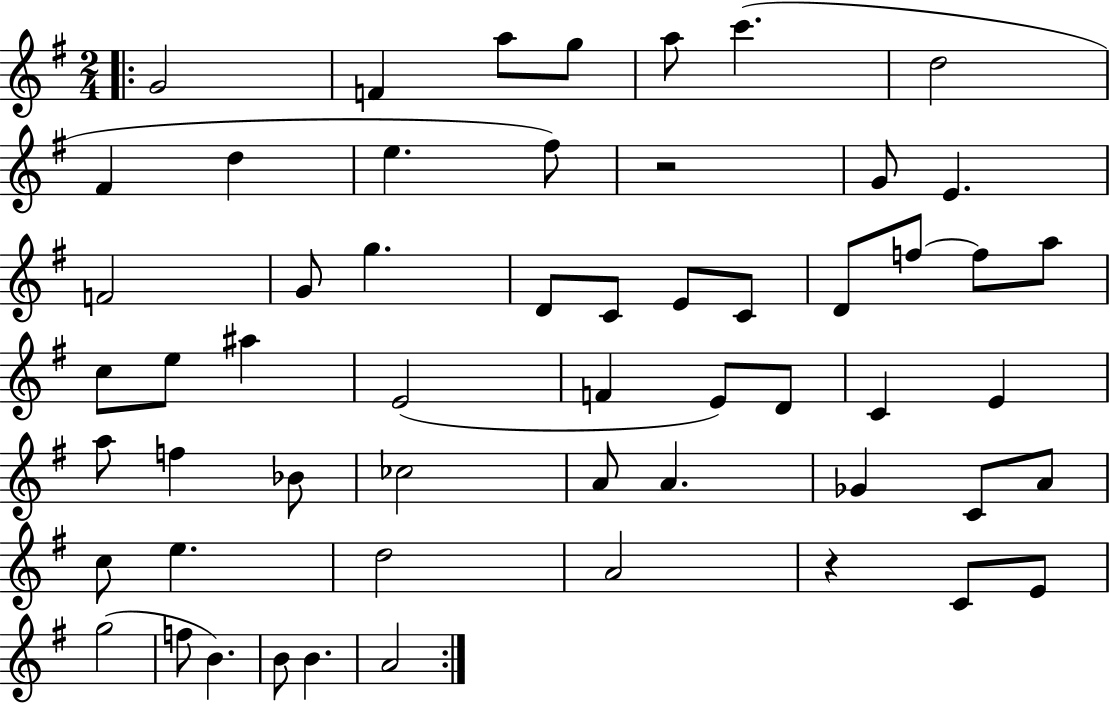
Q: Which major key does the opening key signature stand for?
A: G major